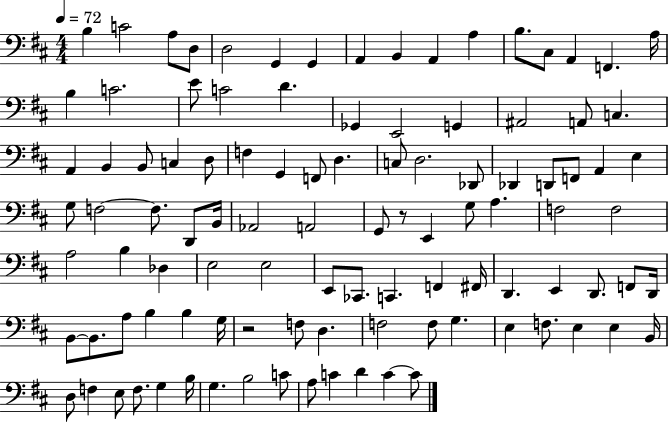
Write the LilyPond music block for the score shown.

{
  \clef bass
  \numericTimeSignature
  \time 4/4
  \key d \major
  \tempo 4 = 72
  b4 c'2 a8 d8 | d2 g,4 g,4 | a,4 b,4 a,4 a4 | b8. cis8 a,4 f,4. a16 | \break b4 c'2. | e'8 c'2 d'4. | ges,4 e,2 g,4 | ais,2 a,8 c4. | \break a,4 b,4 b,8 c4 d8 | f4 g,4 f,8 d4. | c8 d2. des,8 | des,4 d,8 f,8 a,4 e4 | \break g8 f2~ f8. d,8 b,16 | aes,2 a,2 | g,8 r8 e,4 g8 a4. | f2 f2 | \break a2 b4 des4 | e2 e2 | e,8 ces,8. c,4. f,4 fis,16 | d,4. e,4 d,8. f,8 d,16 | \break b,8~ b,8. a8 b4 b4 g16 | r2 f8 d4. | f2 f8 g4. | e4 f8. e4 e4 b,16 | \break d8 f4 e8 f8. g4 b16 | g4. b2 c'8 | a8 c'4 d'4 c'4~ c'8 | \bar "|."
}